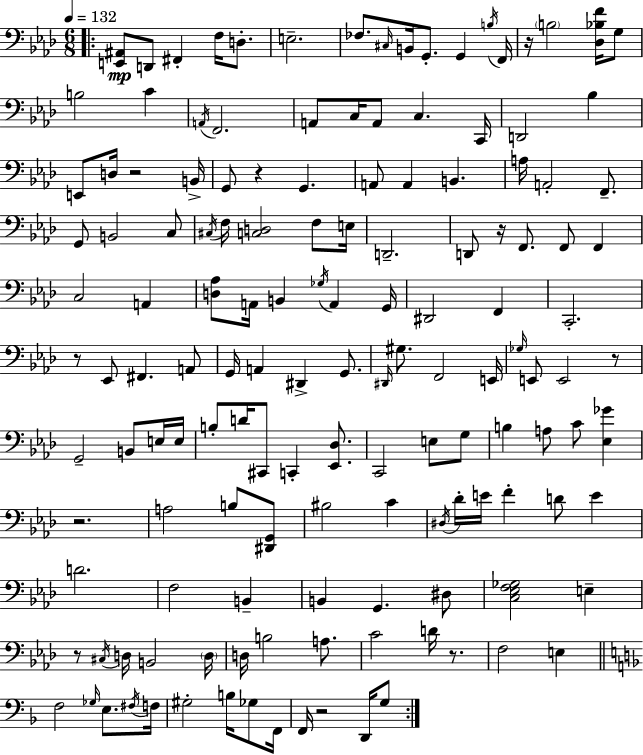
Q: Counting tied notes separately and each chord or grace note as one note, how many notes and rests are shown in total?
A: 144